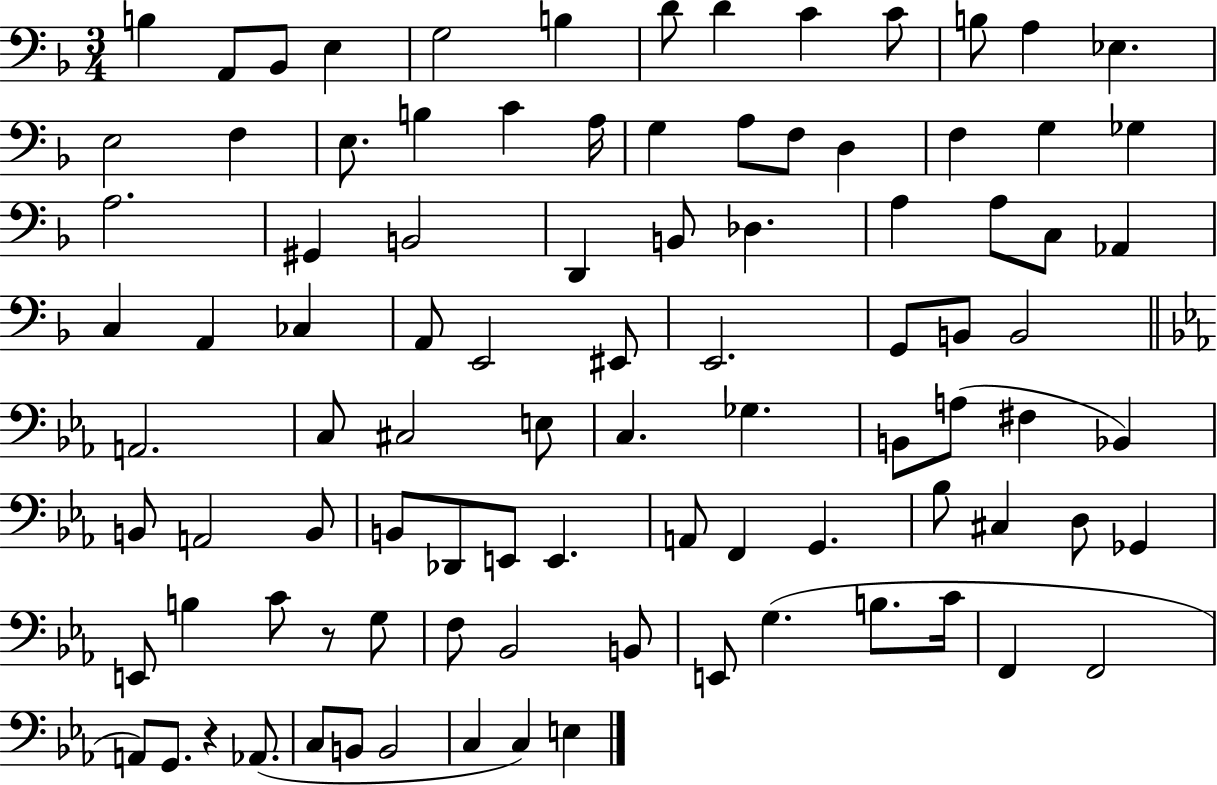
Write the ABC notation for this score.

X:1
T:
M:3/4
L:1/8
K:F clef=bass
=B,2 A,, _B,, E,2 | G,4 =B,2 | D D2 C2 C | =B, A,2 _E,3 |
E,4 F,2 | E,3/2 =B,2 C2 A,/2 | G,2 A, F, D,2 | F,2 G,2 _G,2 |
A,6 | ^G,,2 =B,,4 | D,,2 =B,, _D,3 | A,2 A, C, _A,,2 |
C,2 A,,2 _C,2 | A,, E,,4 ^E,, | E,,6 | G,, =B,, =B,,4 ||
K:Eb clef=bass
=A,,6 | C, ^C,4 =E, | C,3 _G,3 | =B,, (=A, ^F,2 _B,,2) |
=B,, =A,,4 =B,, | =B,, _D,, =E,, =E,,3 | =A,, F,,2 G,,3 | B, ^C,2 D, _G,,2 |
=E,, =B,2 C z G, | F, B,,4 =B,, | =E,, (G,3 =B,3/2 C/2 | F,,2 F,,4 |
=A,,) G,,3/2 z2 (_A,,3/2 | C, =B,, =B,,4 | C,2 C,2) =E,2 |]